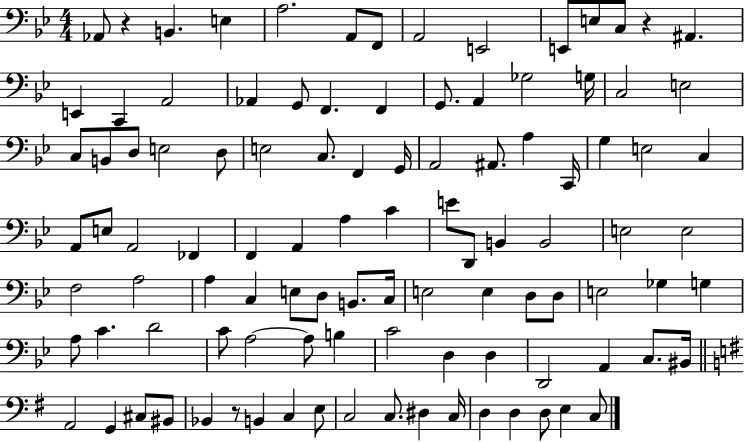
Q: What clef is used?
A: bass